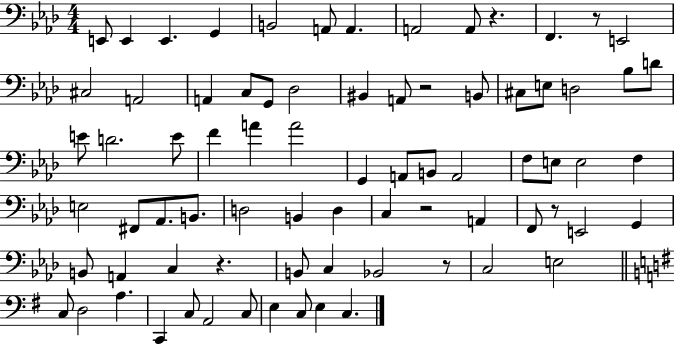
X:1
T:
M:4/4
L:1/8
K:Ab clef=bass
=E,, =E,,2 =E,,3 G,,2 | =B,,4 =A,, =A,,3 | =A,,4 =A,, z3 | F,,3 z =E,,4 |
^C,4 =A,,4 | =A,,2 C, G,, D,4 | ^B,,2 =A,, z4 =B,, | ^C, =E, =D,4 B, =D |
=E =D6 =E | F2 =A2 =A4 | G,,2 =A,, =B,, =A,,4 | F, =E, =E,4 F,2 |
=E,4 ^F,, A,,3/2 =B,,3/2 | =D,4 =B,,2 =D,2 | C,2 z4 =A,,2 | F,, z =E,,4 G,,2 |
=B,, =A,,2 C,2 z3 | =B,, C,2 _B,,4 z | C,4 =E,4 ||
K:G clef=bass
C, D,4 A,3 | C,,2 C, A,,4 C, | E,2 C, E,2 C,3 |]